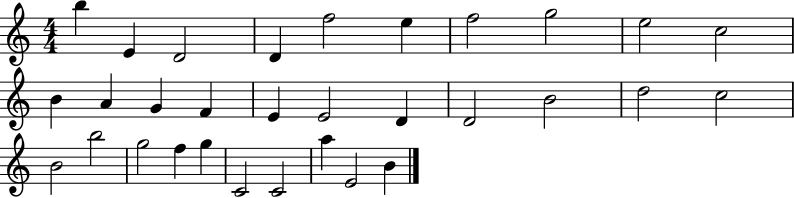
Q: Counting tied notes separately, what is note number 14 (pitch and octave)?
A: F4